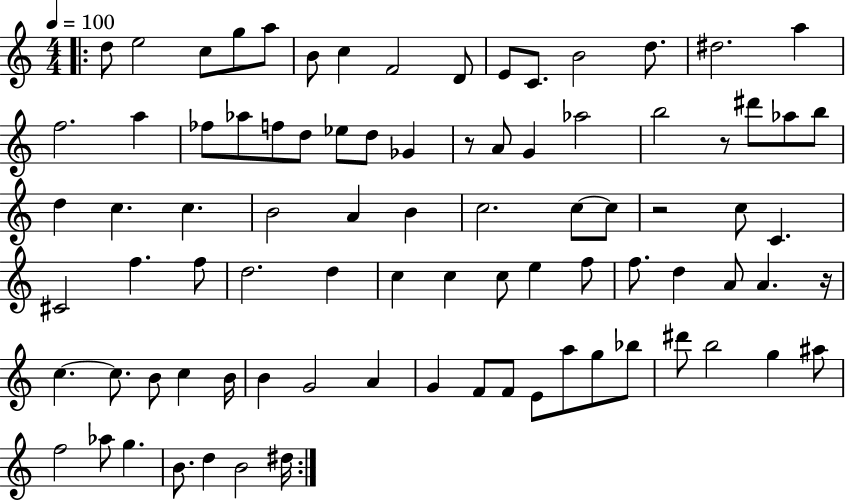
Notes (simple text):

D5/e E5/h C5/e G5/e A5/e B4/e C5/q F4/h D4/e E4/e C4/e. B4/h D5/e. D#5/h. A5/q F5/h. A5/q Fb5/e Ab5/e F5/e D5/e Eb5/e D5/e Gb4/q R/e A4/e G4/q Ab5/h B5/h R/e D#6/e Ab5/e B5/e D5/q C5/q. C5/q. B4/h A4/q B4/q C5/h. C5/e C5/e R/h C5/e C4/q. C#4/h F5/q. F5/e D5/h. D5/q C5/q C5/q C5/e E5/q F5/e F5/e. D5/q A4/e A4/q. R/s C5/q. C5/e. B4/e C5/q B4/s B4/q G4/h A4/q G4/q F4/e F4/e E4/e A5/e G5/e Bb5/e D#6/e B5/h G5/q A#5/e F5/h Ab5/e G5/q. B4/e. D5/q B4/h D#5/s